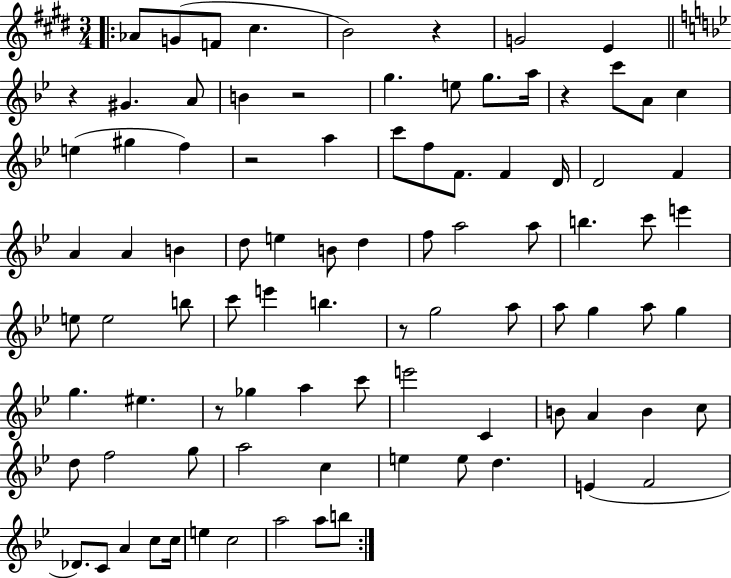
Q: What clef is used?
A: treble